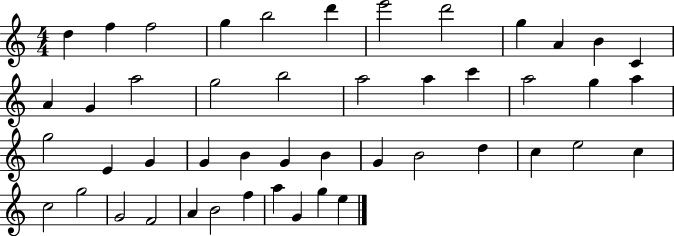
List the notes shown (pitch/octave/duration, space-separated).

D5/q F5/q F5/h G5/q B5/h D6/q E6/h D6/h G5/q A4/q B4/q C4/q A4/q G4/q A5/h G5/h B5/h A5/h A5/q C6/q A5/h G5/q A5/q G5/h E4/q G4/q G4/q B4/q G4/q B4/q G4/q B4/h D5/q C5/q E5/h C5/q C5/h G5/h G4/h F4/h A4/q B4/h F5/q A5/q G4/q G5/q E5/q